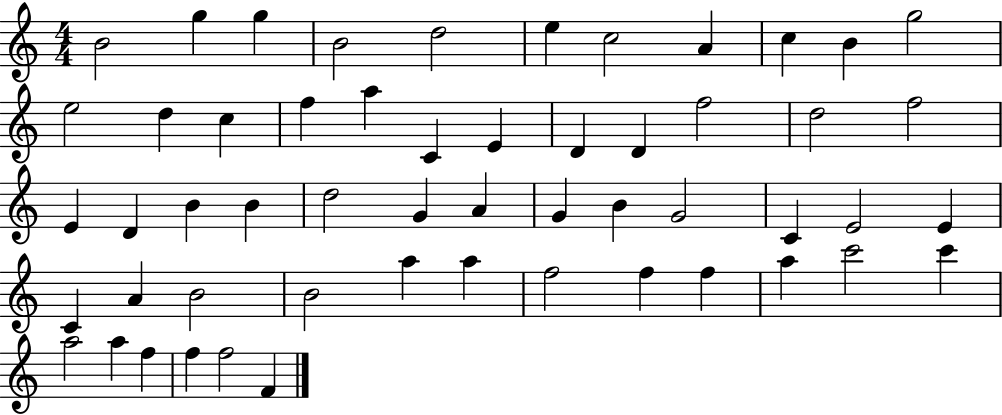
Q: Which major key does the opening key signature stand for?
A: C major